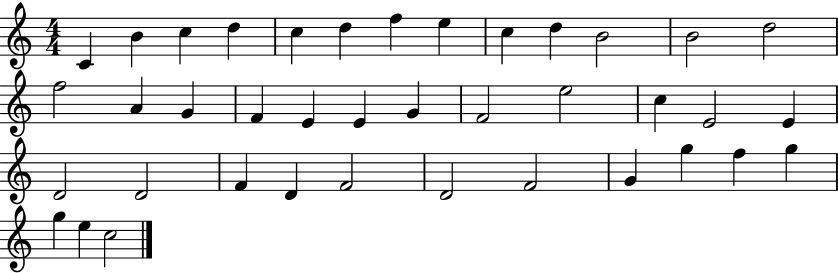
{
  \clef treble
  \numericTimeSignature
  \time 4/4
  \key c \major
  c'4 b'4 c''4 d''4 | c''4 d''4 f''4 e''4 | c''4 d''4 b'2 | b'2 d''2 | \break f''2 a'4 g'4 | f'4 e'4 e'4 g'4 | f'2 e''2 | c''4 e'2 e'4 | \break d'2 d'2 | f'4 d'4 f'2 | d'2 f'2 | g'4 g''4 f''4 g''4 | \break g''4 e''4 c''2 | \bar "|."
}